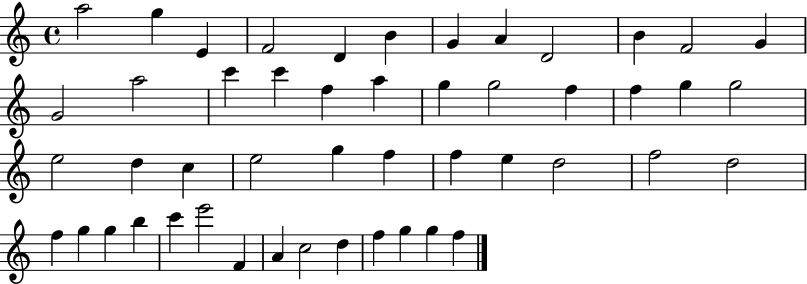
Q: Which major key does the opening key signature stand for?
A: C major